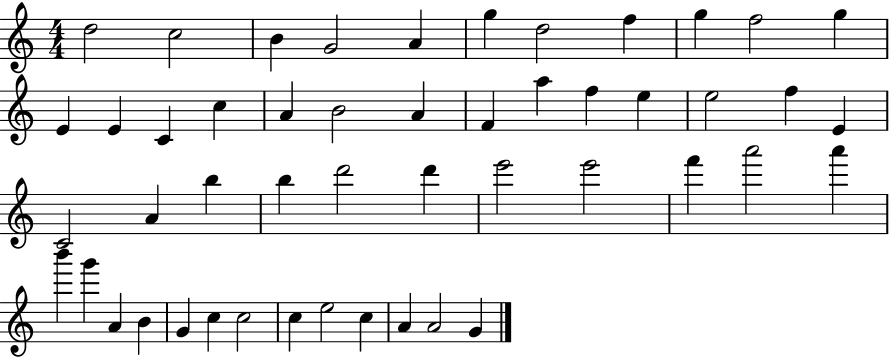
X:1
T:
M:4/4
L:1/8
K:C
d4 c4 | B2 G4 A2 | g2 d4 f2 | g2 f4 g2 |
E2 E2 C2 c2 | A2 B4 A2 | F2 a2 f2 e2 | e4 f2 E2 |
C4 A2 b2 | b2 d'4 d'2 | e'4 e'4 | f'2 a'4 a'2 |
b'2 g'2 A2 B2 | G2 c2 c4 | c2 e4 c2 | A2 A4 G2 |]